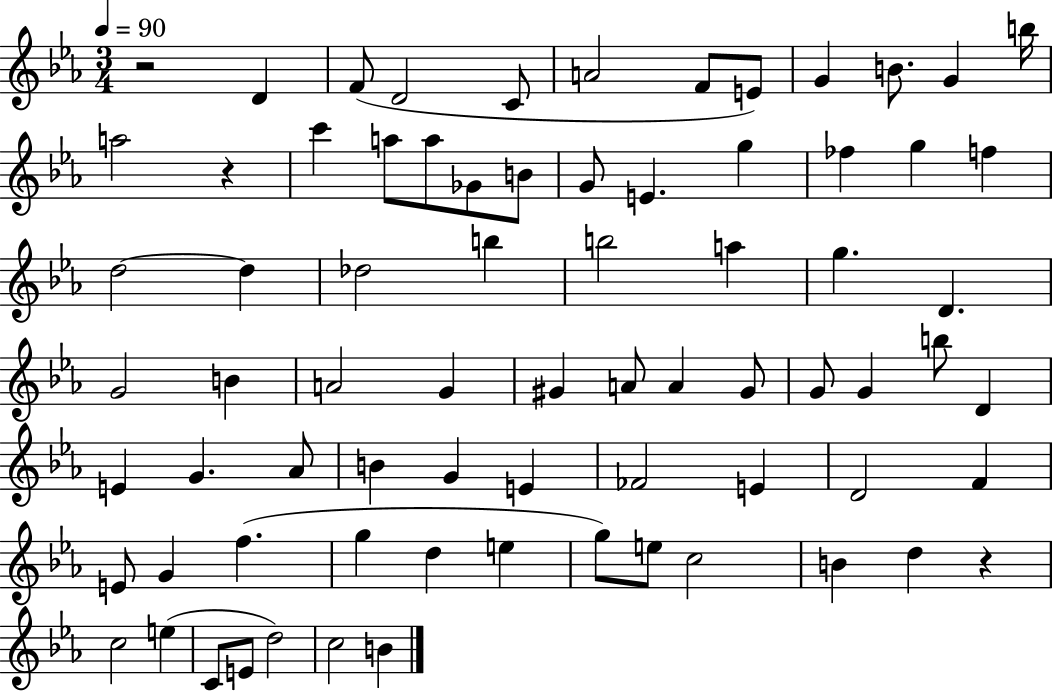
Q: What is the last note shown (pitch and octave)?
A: B4